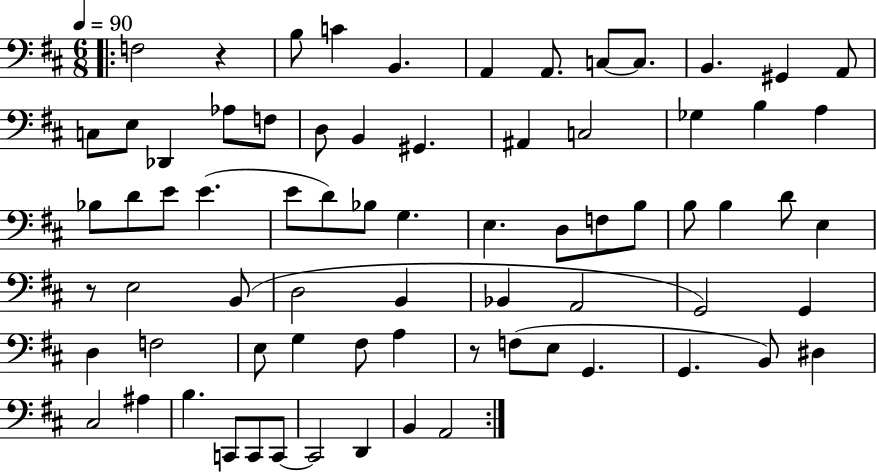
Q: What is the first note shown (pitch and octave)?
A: F3